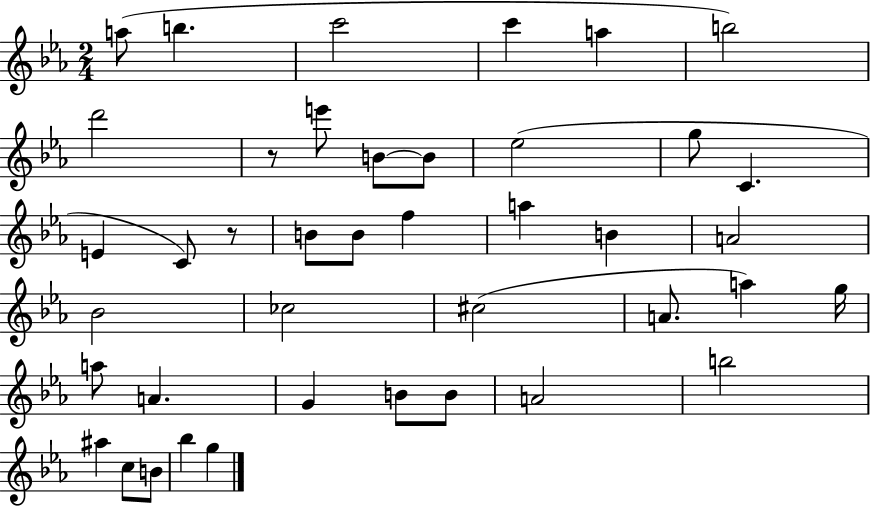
A5/e B5/q. C6/h C6/q A5/q B5/h D6/h R/e E6/e B4/e B4/e Eb5/h G5/e C4/q. E4/q C4/e R/e B4/e B4/e F5/q A5/q B4/q A4/h Bb4/h Cb5/h C#5/h A4/e. A5/q G5/s A5/e A4/q. G4/q B4/e B4/e A4/h B5/h A#5/q C5/e B4/e Bb5/q G5/q